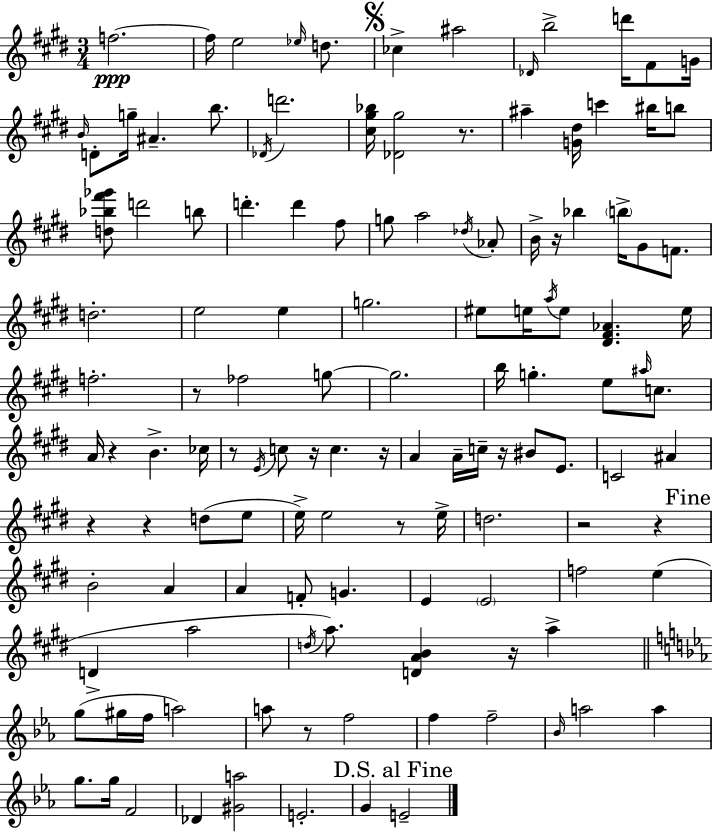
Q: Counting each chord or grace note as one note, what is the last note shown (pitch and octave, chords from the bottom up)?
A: E4